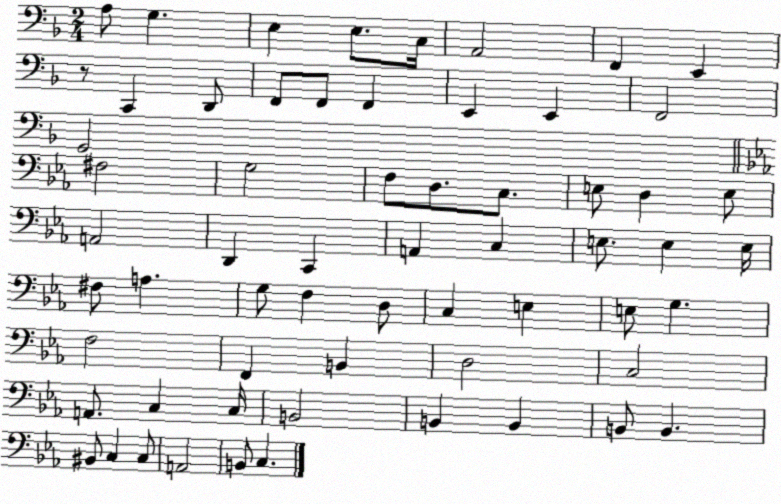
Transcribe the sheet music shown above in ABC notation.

X:1
T:
M:2/4
L:1/8
K:F clef=bass
A, G,3 | E,2 E,3/2 C,/2 | A,,4 | F,,2 E,,2 |
z C,,2 D,, | F,, F,, F,,2 | E,,2 E,,2 | F,,4 |
G,,4 ||
K:Eb clef=bass
^F,4 | G,4 | F, D,3/2 C,3/2 | =E, D,2 =E, |
=A,,4 | D,,2 C,,2 | =A,,2 C,2 | =E,3/2 =E,2 =E,/2 |
^F, =A,3 | G, F,2 D, | C,2 =E,2 | =E, G,3 |
F,4 | F,,2 =B,,2 | D,4 | C,4 |
=A,,3/2 C,2 C,/2 | =B,,4 | =B,,2 =B,,2 | =B,, =B,,3 |
^B,, C,2 C, | =A,,4 | =B,, C,3 |]